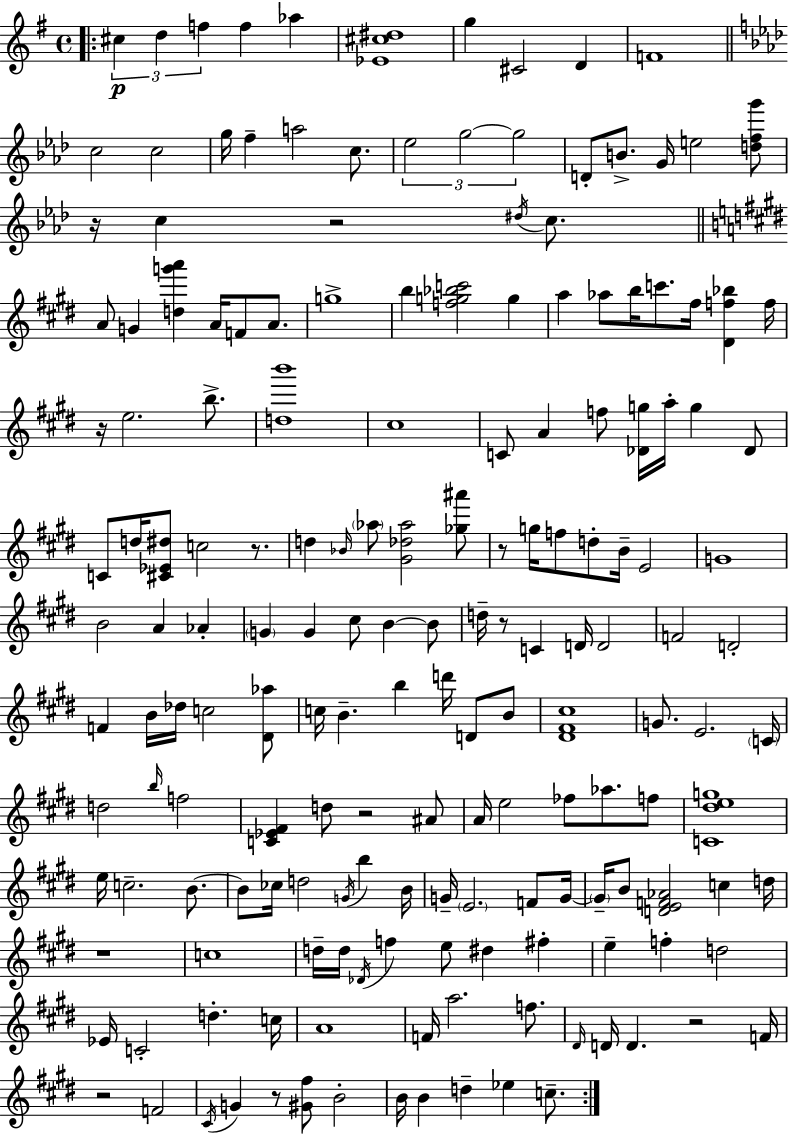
{
  \clef treble
  \time 4/4
  \defaultTimeSignature
  \key g \major
  \repeat volta 2 { \bar ".|:" \tuplet 3/2 { cis''4\p d''4 f''4 } f''4 aes''4 | <ees' cis'' dis''>1 | g''4 cis'2 d'4 | f'1 | \break \bar "||" \break \key aes \major c''2 c''2 | g''16 f''4-- a''2 c''8. | \tuplet 3/2 { ees''2 g''2~ g''2 } | d'8-. b'8.-> g'16 e''2 <d'' f'' g'''>8 | \break r16 c''4 r2 \acciaccatura { dis''16 } c''8. | \bar "||" \break \key e \major a'8 g'4 <d'' g''' a'''>4 a'16 f'8 a'8. | g''1-> | b''4 <f'' g'' bes'' c'''>2 g''4 | a''4 aes''8 b''16 c'''8. fis''16 <dis' f'' bes''>4 f''16 | \break r16 e''2. b''8.-> | <d'' b'''>1 | cis''1 | c'8 a'4 f''8 <des' g''>16 a''16-. g''4 des'8 | \break c'8 d''16 <cis' ees' dis''>8 c''2 r8. | d''4 \grace { bes'16 } \parenthesize aes''8 <gis' des'' aes''>2 <ges'' ais'''>8 | r8 g''16 f''8 d''8-. b'16-- e'2 | g'1 | \break b'2 a'4 aes'4-. | \parenthesize g'4 g'4 cis''8 b'4~ b'8 | d''16-- r8 c'4 d'16 d'2 | f'2 d'2-. | \break f'4 b'16 des''16 c''2 <dis' aes''>8 | c''16 b'4.-- b''4 d'''16 d'8 b'8 | <dis' fis' cis''>1 | g'8. e'2. \parenthesize c'16 | \break d''2 \grace { b''16 } f''2 | <c' ees' fis'>4 d''8 r2 ais'8 | a'16 e''2 fes''8 aes''8. f''8 | <c' dis'' e'' g''>1 | \break e''16 c''2.-- b'8.~ | b'8 ces''16 d''2 \acciaccatura { g'16 } b''4 b'16 | g'16-- \parenthesize e'2. f'8 g'16~ | \parenthesize g'16-- b'8 <d' e' f' aes'>2 c''4 d''16 | \break r1 | c''1 | d''16-- d''16 \acciaccatura { des'16 } f''4 e''8 dis''4 fis''4-. | e''4-- f''4-. d''2 | \break ees'16 c'2-. d''4.-. c''16 | a'1 | f'16 a''2. f''8. | \grace { dis'16 } d'16 d'4. r2 f'16 | \break r2 f'2 | \acciaccatura { cis'16 } g'4 r8 <gis' fis''>8 b'2-. | b'16 b'4 d''4-- ees''4 c''8.-- | }
}